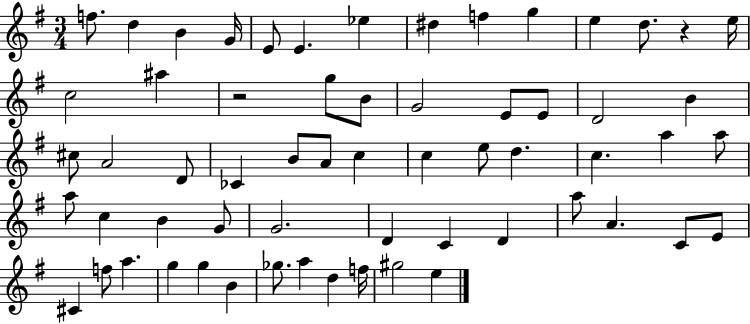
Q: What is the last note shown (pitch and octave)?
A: E5